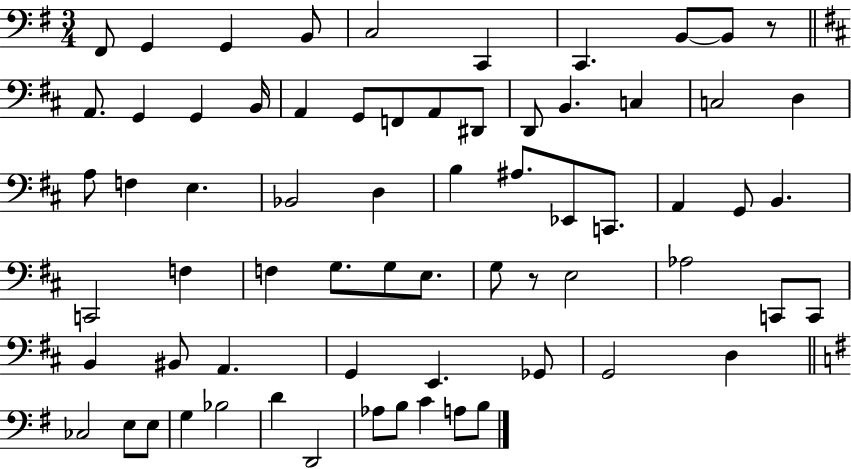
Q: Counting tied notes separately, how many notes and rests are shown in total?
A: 68